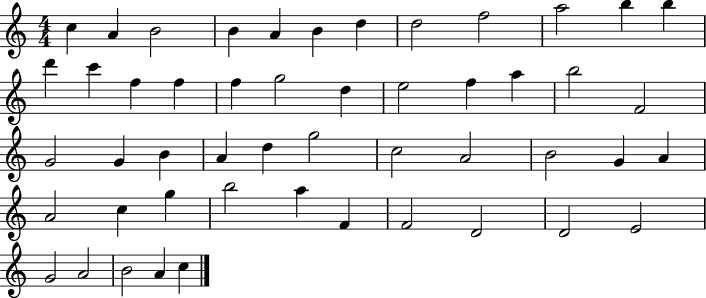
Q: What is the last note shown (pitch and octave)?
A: C5